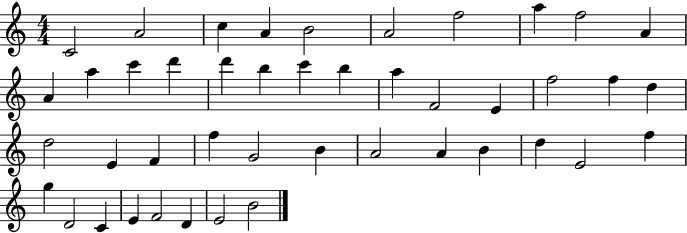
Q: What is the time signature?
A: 4/4